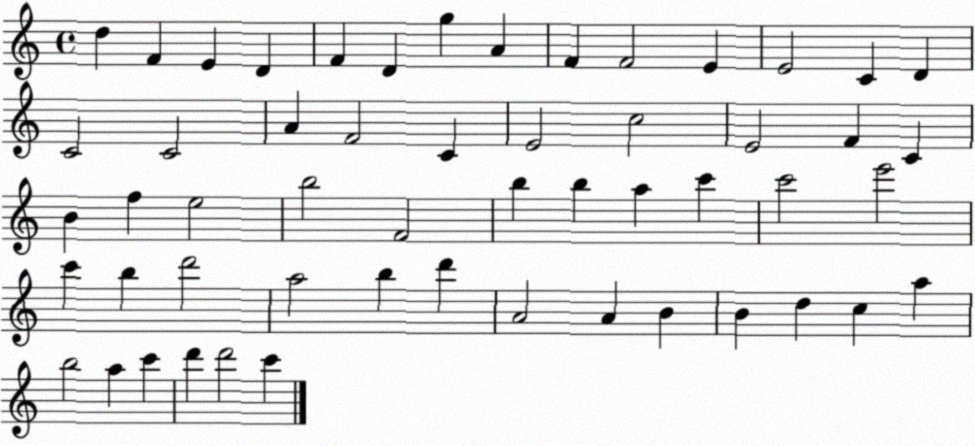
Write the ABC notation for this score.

X:1
T:
M:C
L:1/8
K:C
d2 F2 E2 D2 | F2 D2 g2 A2 | F2 F4 E2 | E4 C2 D2 |
C4 C4 | A2 F4 C2 | E4 c4 | E4 F2 C2 |
B2 f2 e4 | b4 F4 | b2 b2 a2 c'2 | c'4 e'4 |
c'2 b2 d'4 | a4 b2 d'2 | A4 A2 B2 | B2 d2 c2 a2 |
b4 a2 c'2 | d'2 d'4 c'2 |]